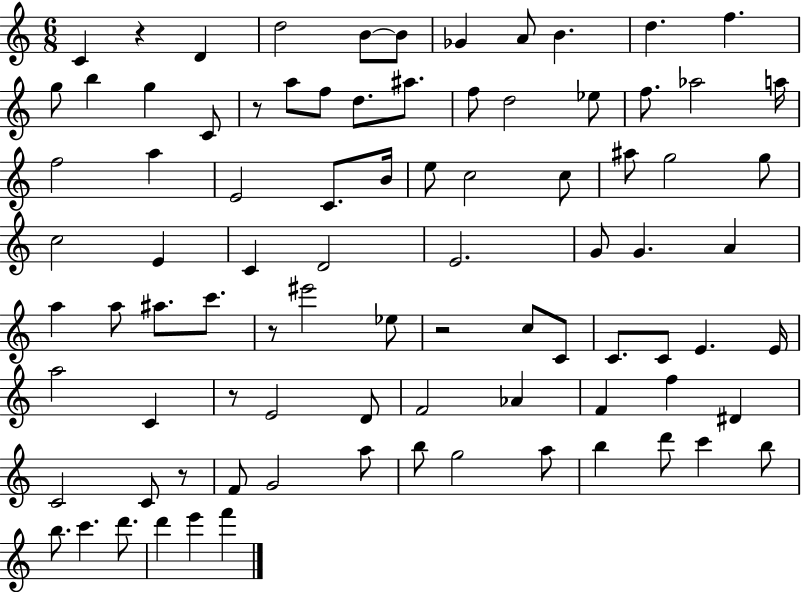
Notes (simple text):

C4/q R/q D4/q D5/h B4/e B4/e Gb4/q A4/e B4/q. D5/q. F5/q. G5/e B5/q G5/q C4/e R/e A5/e F5/e D5/e. A#5/e. F5/e D5/h Eb5/e F5/e. Ab5/h A5/s F5/h A5/q E4/h C4/e. B4/s E5/e C5/h C5/e A#5/e G5/h G5/e C5/h E4/q C4/q D4/h E4/h. G4/e G4/q. A4/q A5/q A5/e A#5/e. C6/e. R/e E#6/h Eb5/e R/h C5/e C4/e C4/e. C4/e E4/q. E4/s A5/h C4/q R/e E4/h D4/e F4/h Ab4/q F4/q F5/q D#4/q C4/h C4/e R/e F4/e G4/h A5/e B5/e G5/h A5/e B5/q D6/e C6/q B5/e B5/e. C6/q. D6/e. D6/q E6/q F6/q